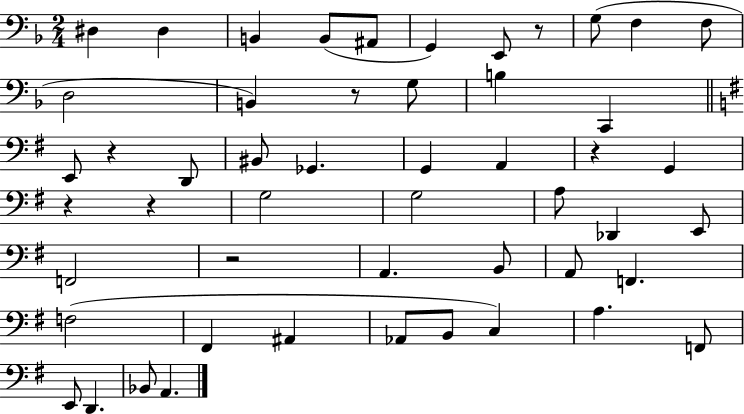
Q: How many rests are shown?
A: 7